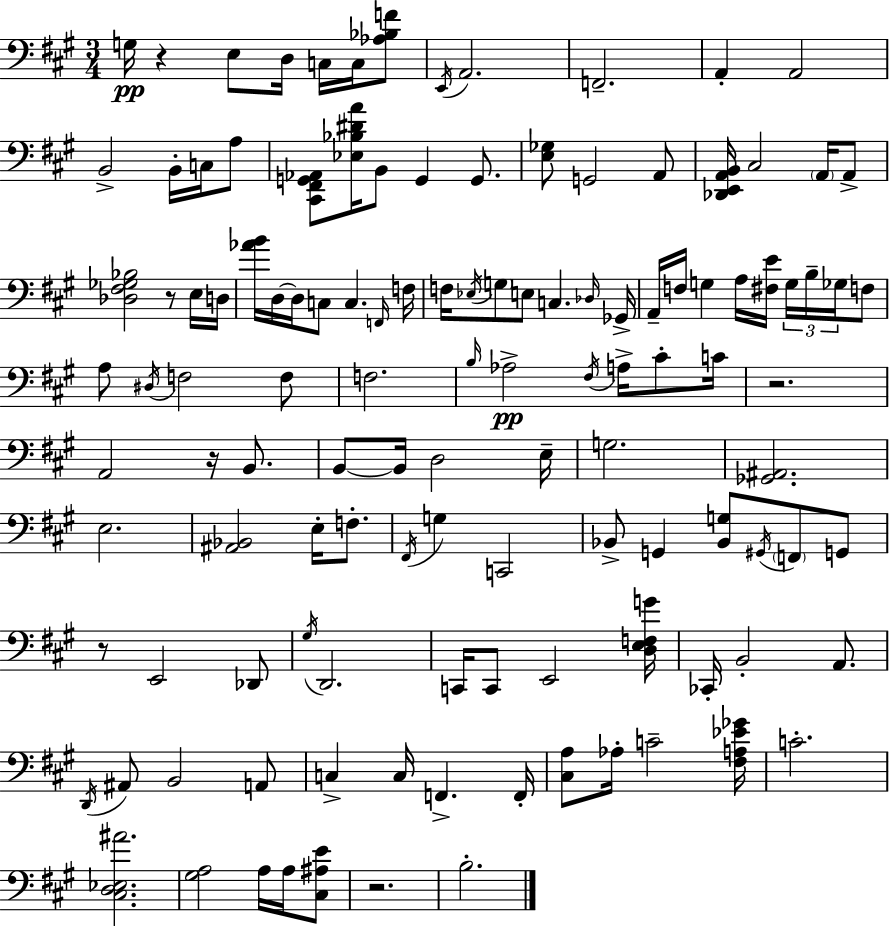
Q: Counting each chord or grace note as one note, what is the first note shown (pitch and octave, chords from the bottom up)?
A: G3